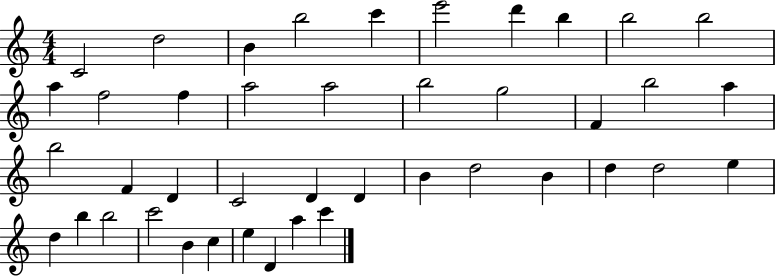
X:1
T:
M:4/4
L:1/8
K:C
C4 d4 | B2 b4 c'2 | e'4 d'2 b2 | b4 b4 |
a2 f4 f2 | a4 a4 | b4 g4 | F2 b4 a2 |
b4 F2 D2 | C4 D2 D2 | B2 d4 B2 | d2 d4 e2 |
d2 b2 b4 | c'4 B2 c2 | e2 D2 a2 c'2 |]